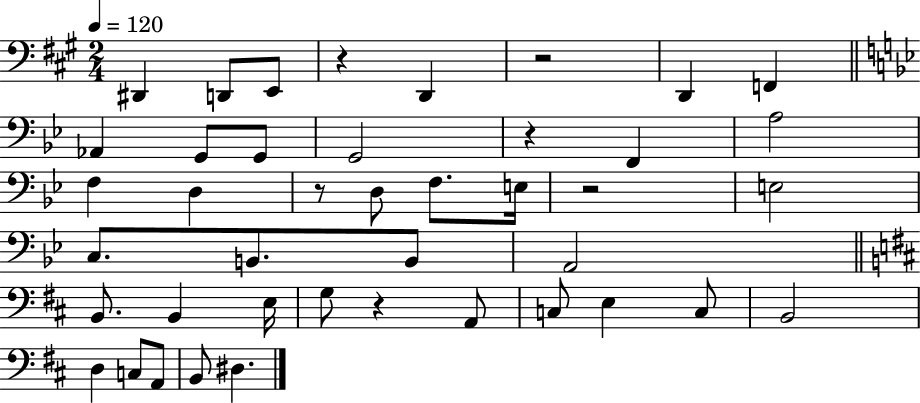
D#2/q D2/e E2/e R/q D2/q R/h D2/q F2/q Ab2/q G2/e G2/e G2/h R/q F2/q A3/h F3/q D3/q R/e D3/e F3/e. E3/s R/h E3/h C3/e. B2/e. B2/e A2/h B2/e. B2/q E3/s G3/e R/q A2/e C3/e E3/q C3/e B2/h D3/q C3/e A2/e B2/e D#3/q.